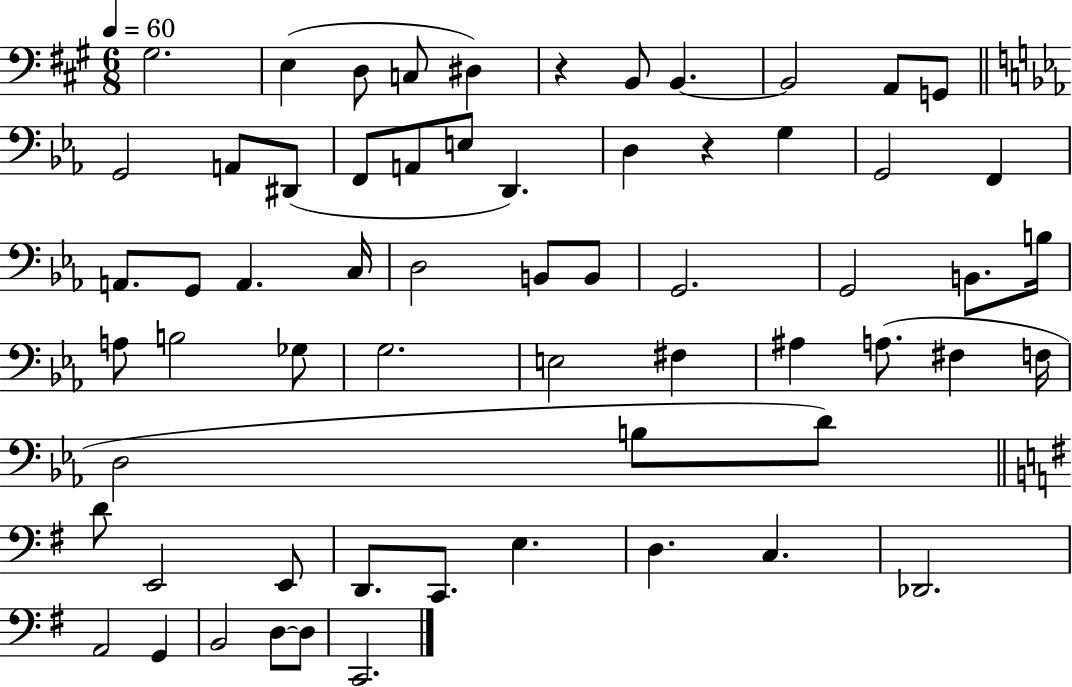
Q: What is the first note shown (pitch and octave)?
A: G#3